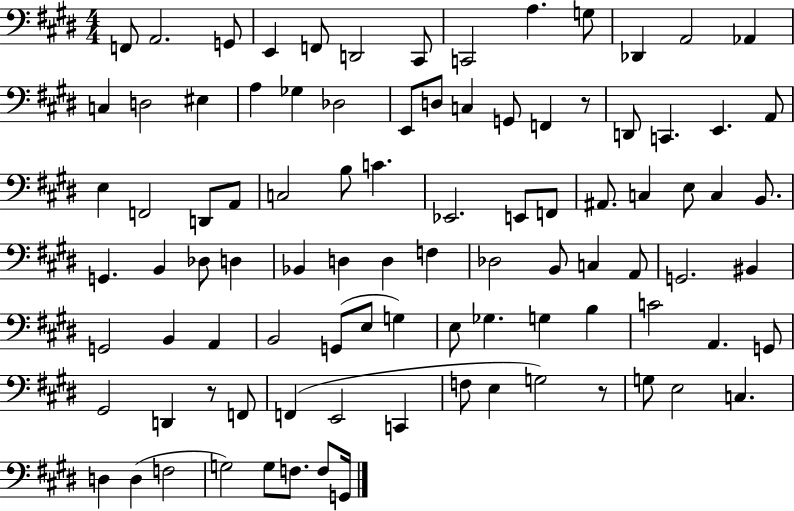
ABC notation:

X:1
T:
M:4/4
L:1/8
K:E clef=bass
=F,, A,,6 =G,, | E,,2 =F,, =D,,4 C,, | =C,,4 A,3 =G, | _D,,2 A,,4 _A,,2 |
=C,2 =D,4 ^E,2 | A,2 _G,2 _D,4 | E,, =D, =C,2 =G,, =F,,2 z | =D,, =C,,3 E,,3 A,, |
E,2 =F,,4 =D,, A,, | =C,4 B, =C3 | _E,,6 =E,, =F,, | ^A,,3/2 =C,2 E, =C,2 B,,3/2 |
=G,,3 B,,2 _D, =D,2 | _B,,2 =D,2 =D,2 =F,2 | _D,4 B,, =C,2 A,, | =G,,6 ^B,,2 |
=G,,4 B,,2 A,,2 | B,,4 (=G,, E, =G,2) | E, _G,3 =G,2 B,2 | =C4 A,,3 =G,, |
G,,4 =D,,2 z =F,, | (=F,,2 E,,4 =C,,2 | =F, E,2 =G,4) z | =G, E,4 =C,3 |
=D,2 (=D,2 =F,4 | =G,4) =G, =F,3/2 =F, =G,,/2 |]